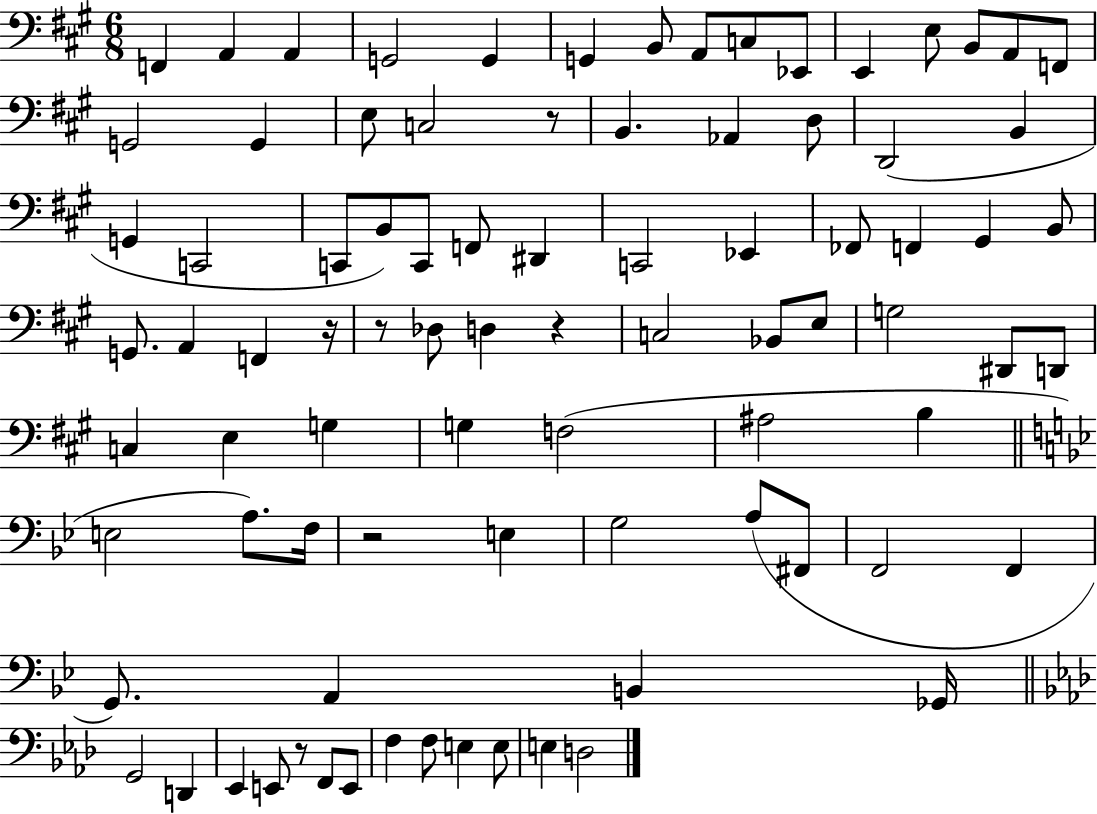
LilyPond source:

{
  \clef bass
  \numericTimeSignature
  \time 6/8
  \key a \major
  f,4 a,4 a,4 | g,2 g,4 | g,4 b,8 a,8 c8 ees,8 | e,4 e8 b,8 a,8 f,8 | \break g,2 g,4 | e8 c2 r8 | b,4. aes,4 d8 | d,2( b,4 | \break g,4 c,2 | c,8 b,8) c,8 f,8 dis,4 | c,2 ees,4 | fes,8 f,4 gis,4 b,8 | \break g,8. a,4 f,4 r16 | r8 des8 d4 r4 | c2 bes,8 e8 | g2 dis,8 d,8 | \break c4 e4 g4 | g4 f2( | ais2 b4 | \bar "||" \break \key bes \major e2 a8.) f16 | r2 e4 | g2 a8( fis,8 | f,2 f,4 | \break g,8.) a,4 b,4 ges,16 | \bar "||" \break \key f \minor g,2 d,4 | ees,4 e,8 r8 f,8 e,8 | f4 f8 e4 e8 | e4 d2 | \break \bar "|."
}